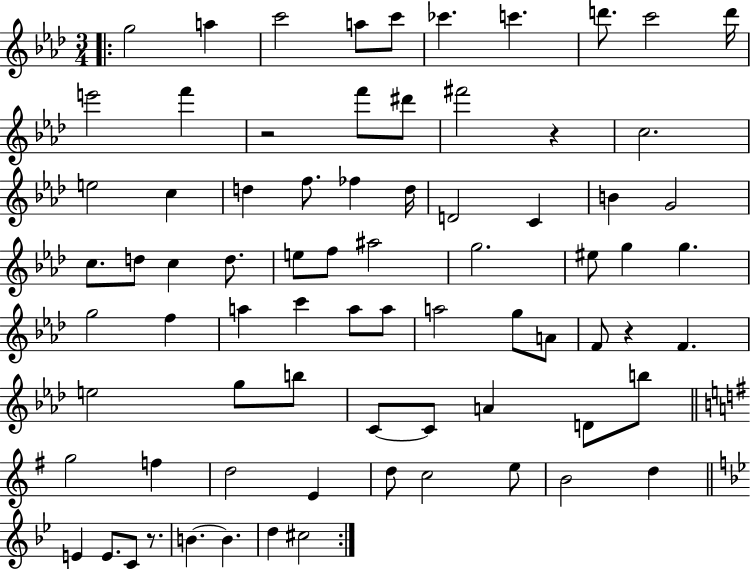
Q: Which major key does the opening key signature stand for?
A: Ab major